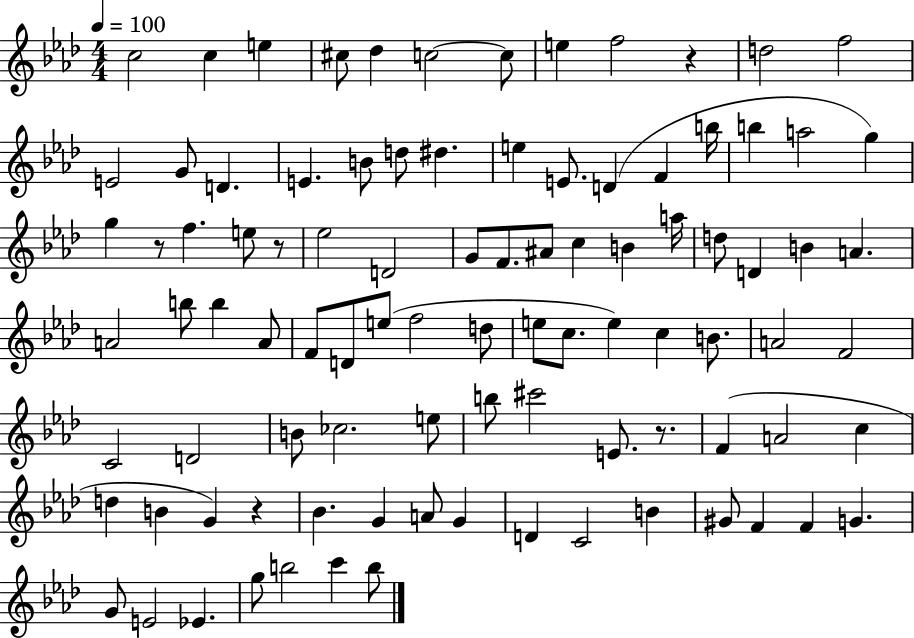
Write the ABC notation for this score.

X:1
T:
M:4/4
L:1/8
Q:1/4=100
K:Ab
c4 c2 =e2 | ^c d2 =c4- =c | =e2 f4 z2 | =d4 f4 |
=E4 G =D3 | =E3 =B =d ^d3 | =e2 =E3/2 (=D2 F2 =b/2 | =b2 =a4 g2) |
g2 z f3 =e z | e4 =D4 | G F3/2 ^A c2 =B2 =a/2 | =d =D2 =B2 =A3 |
=A4 =b =b2 =A | F =D (=e f4 =d | =e c3/2 =e2) c2 =B3/2 | =A4 F4 |
C4 =D4 | =B _c6 =e | =b ^c'4 =E3/2 z3/2 | (F2 =A4 c2 |
=d2 =B2 G2) z2 | B3 G2 =A G2 | =D2 C4 =B2 | ^G F2 F2 =G3 |
G =E4 _E3 | g =b4 c'2 =b |]